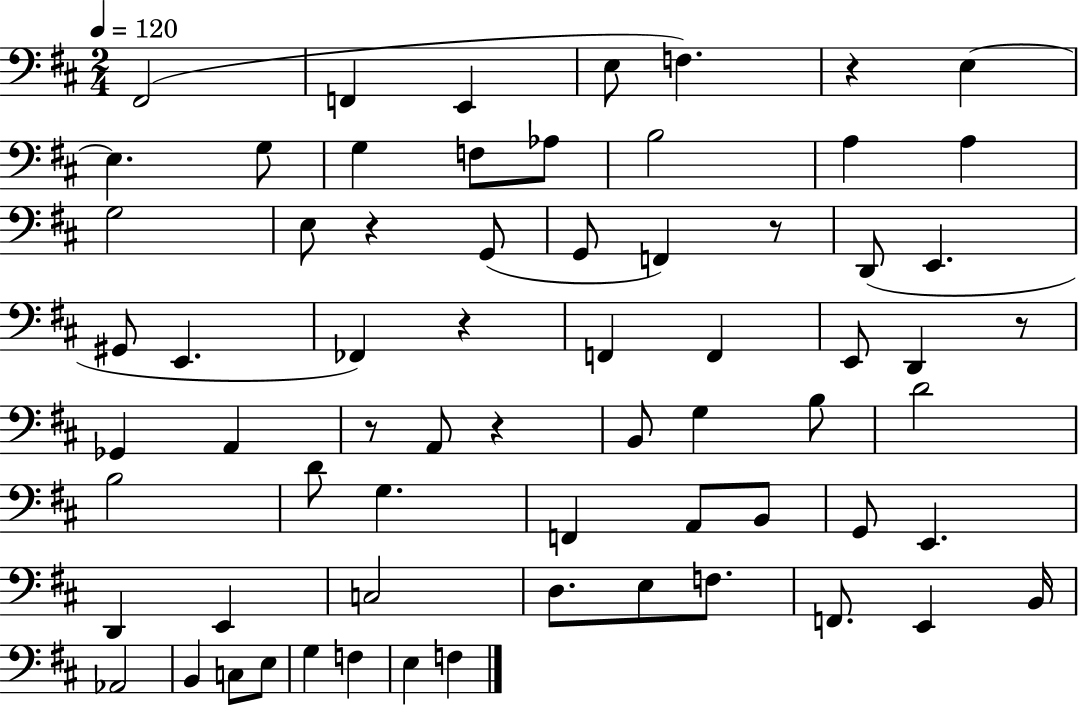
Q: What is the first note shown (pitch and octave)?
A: F#2